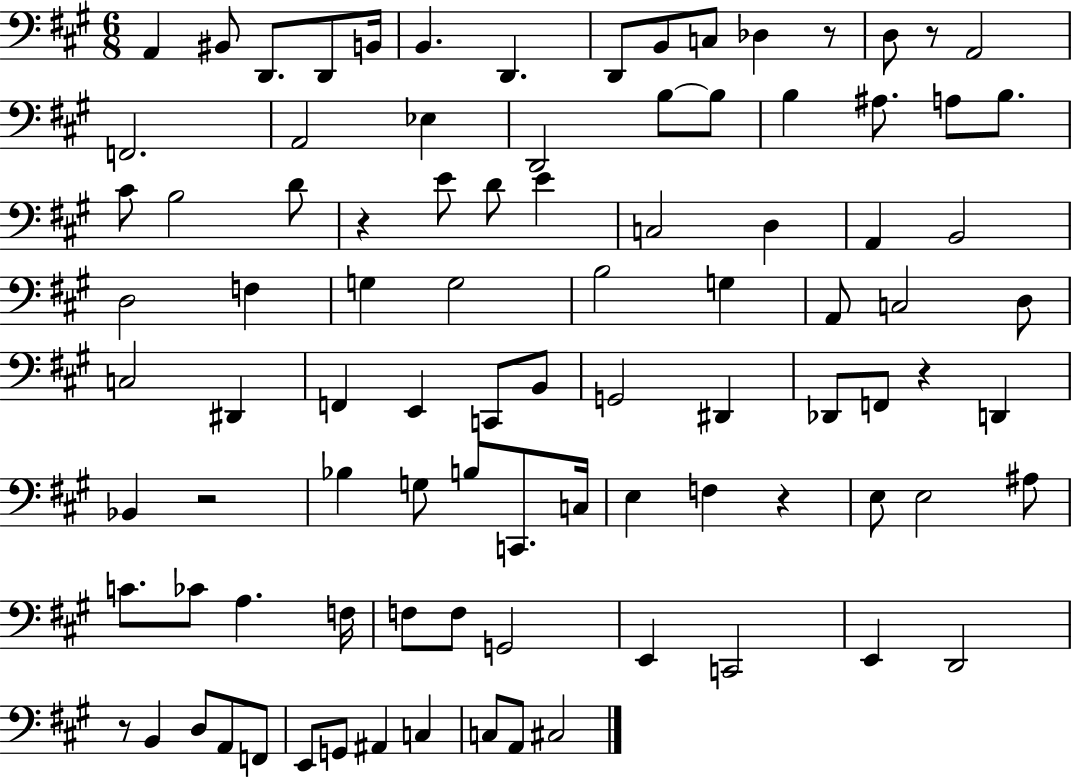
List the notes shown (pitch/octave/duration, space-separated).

A2/q B#2/e D2/e. D2/e B2/s B2/q. D2/q. D2/e B2/e C3/e Db3/q R/e D3/e R/e A2/h F2/h. A2/h Eb3/q D2/h B3/e B3/e B3/q A#3/e. A3/e B3/e. C#4/e B3/h D4/e R/q E4/e D4/e E4/q C3/h D3/q A2/q B2/h D3/h F3/q G3/q G3/h B3/h G3/q A2/e C3/h D3/e C3/h D#2/q F2/q E2/q C2/e B2/e G2/h D#2/q Db2/e F2/e R/q D2/q Bb2/q R/h Bb3/q G3/e B3/e C2/e. C3/s E3/q F3/q R/q E3/e E3/h A#3/e C4/e. Cb4/e A3/q. F3/s F3/e F3/e G2/h E2/q C2/h E2/q D2/h R/e B2/q D3/e A2/e F2/e E2/e G2/e A#2/q C3/q C3/e A2/e C#3/h